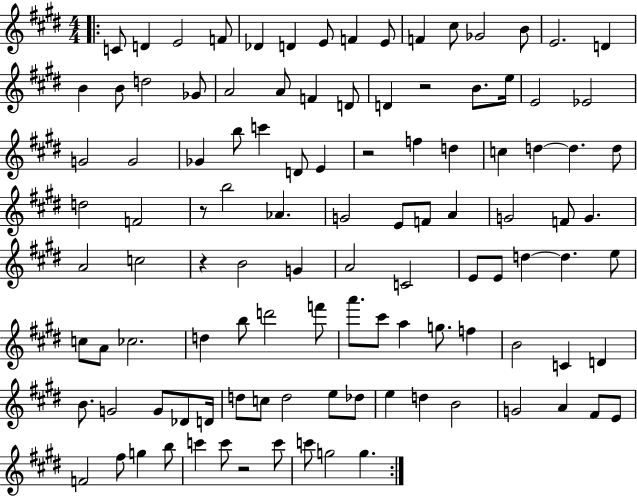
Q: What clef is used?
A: treble